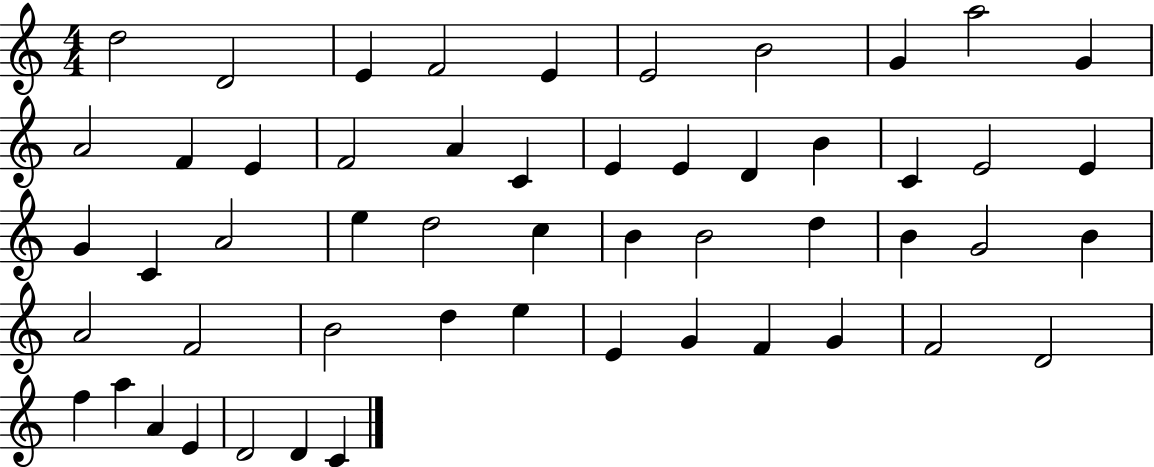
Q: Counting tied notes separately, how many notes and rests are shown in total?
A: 53